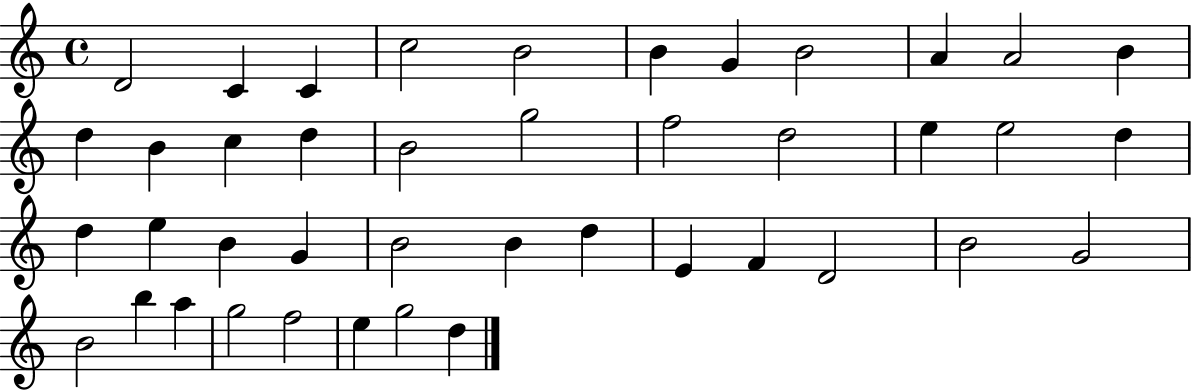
D4/h C4/q C4/q C5/h B4/h B4/q G4/q B4/h A4/q A4/h B4/q D5/q B4/q C5/q D5/q B4/h G5/h F5/h D5/h E5/q E5/h D5/q D5/q E5/q B4/q G4/q B4/h B4/q D5/q E4/q F4/q D4/h B4/h G4/h B4/h B5/q A5/q G5/h F5/h E5/q G5/h D5/q